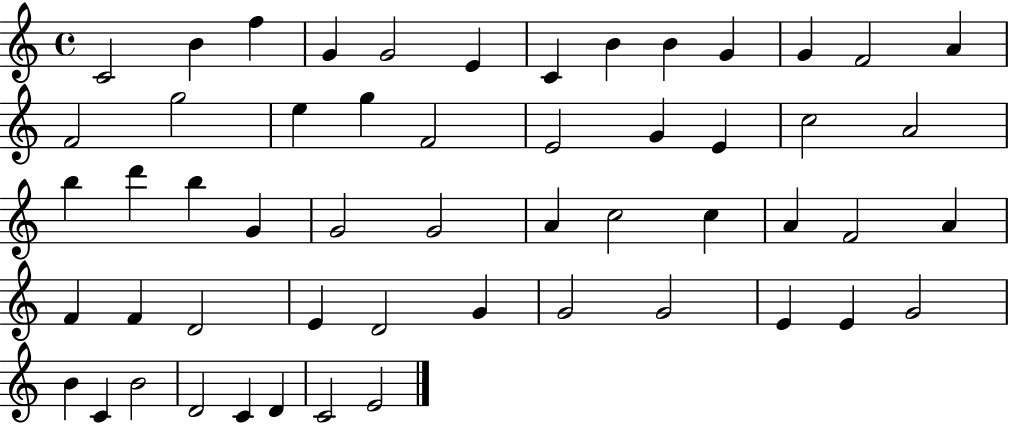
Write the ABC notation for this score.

X:1
T:
M:C
L:1/8
K:C
C4 B2 f2 | G2 G4 E2 | C2 B2 B2 G2 | G2 F4 A2 |
F4 g4 | e2 g2 F4 | E4 G2 E2 | c4 A4 |
b2 d'2 b2 G2 | G4 G4 | A2 c4 c2 | A2 F4 A2 |
F2 F2 D4 | E2 D4 G2 | G4 G4 | E2 E2 G4 |
B2 C2 B4 | D4 C2 D2 | C4 E4 |]